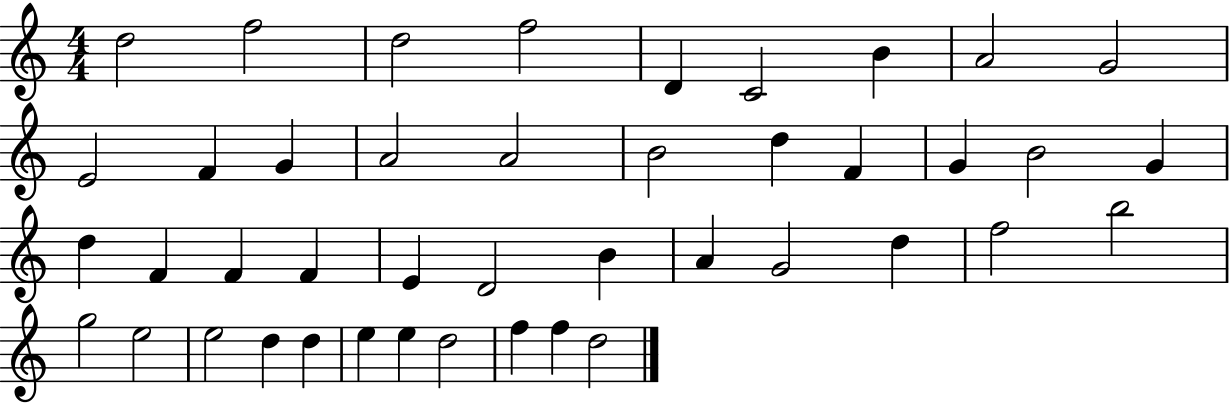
X:1
T:
M:4/4
L:1/8
K:C
d4 f4 | d4 f4 | D2 C4 B2 | A4 G4 |
E4 F2 G2 | A4 A4 | B4 d2 F2 | G2 B4 G2 |
d2 F2 F2 F2 | E2 D4 B2 | A2 G4 d2 | f4 b4 |
g4 e4 | e4 d2 d2 | e2 e2 d4 | f2 f2 d4 |]